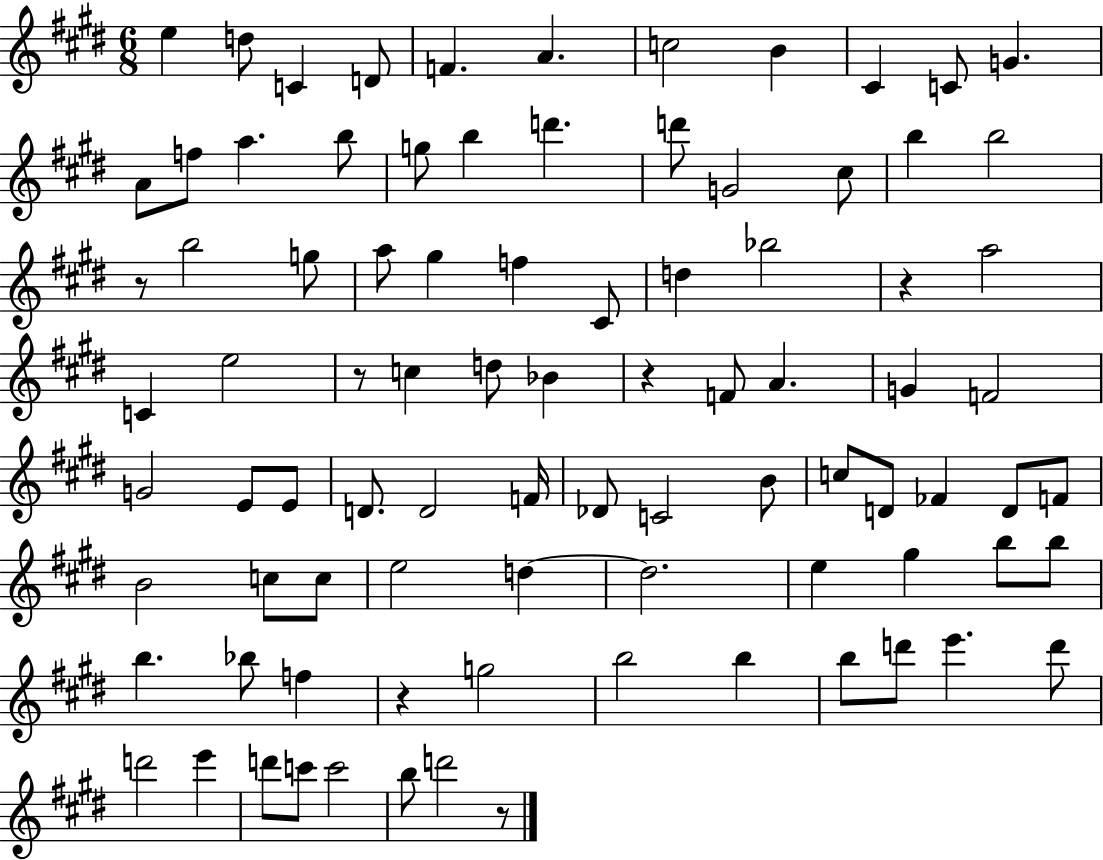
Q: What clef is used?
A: treble